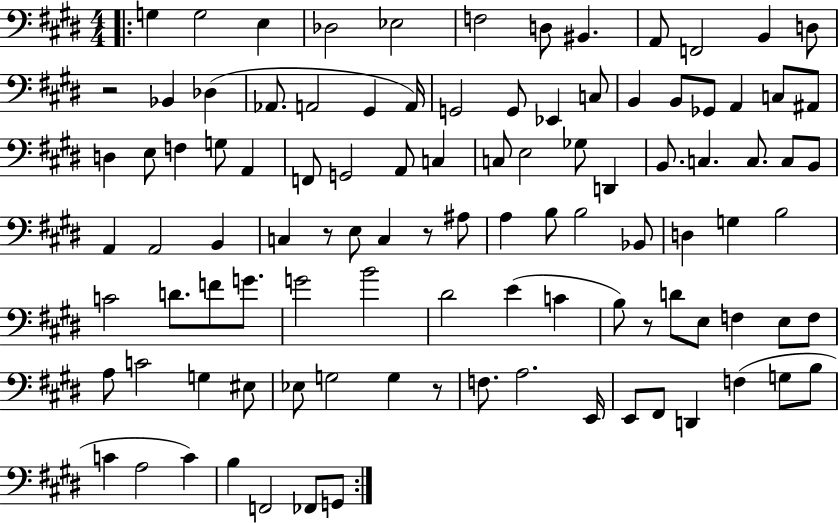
G3/q G3/h E3/q Db3/h Eb3/h F3/h D3/e B#2/q. A2/e F2/h B2/q D3/e R/h Bb2/q Db3/q Ab2/e. A2/h G#2/q A2/s G2/h G2/e Eb2/q C3/e B2/q B2/e Gb2/e A2/q C3/e A#2/e D3/q E3/e F3/q G3/e A2/q F2/e G2/h A2/e C3/q C3/e E3/h Gb3/e D2/q B2/e. C3/q. C3/e. C3/e B2/e A2/q A2/h B2/q C3/q R/e E3/e C3/q R/e A#3/e A3/q B3/e B3/h Bb2/e D3/q G3/q B3/h C4/h D4/e. F4/e G4/e. G4/h B4/h D#4/h E4/q C4/q B3/e R/e D4/e E3/e F3/q E3/e F3/e A3/e C4/h G3/q E#3/e Eb3/e G3/h G3/q R/e F3/e. A3/h. E2/s E2/e F#2/e D2/q F3/q G3/e B3/e C4/q A3/h C4/q B3/q F2/h Fb2/e G2/e